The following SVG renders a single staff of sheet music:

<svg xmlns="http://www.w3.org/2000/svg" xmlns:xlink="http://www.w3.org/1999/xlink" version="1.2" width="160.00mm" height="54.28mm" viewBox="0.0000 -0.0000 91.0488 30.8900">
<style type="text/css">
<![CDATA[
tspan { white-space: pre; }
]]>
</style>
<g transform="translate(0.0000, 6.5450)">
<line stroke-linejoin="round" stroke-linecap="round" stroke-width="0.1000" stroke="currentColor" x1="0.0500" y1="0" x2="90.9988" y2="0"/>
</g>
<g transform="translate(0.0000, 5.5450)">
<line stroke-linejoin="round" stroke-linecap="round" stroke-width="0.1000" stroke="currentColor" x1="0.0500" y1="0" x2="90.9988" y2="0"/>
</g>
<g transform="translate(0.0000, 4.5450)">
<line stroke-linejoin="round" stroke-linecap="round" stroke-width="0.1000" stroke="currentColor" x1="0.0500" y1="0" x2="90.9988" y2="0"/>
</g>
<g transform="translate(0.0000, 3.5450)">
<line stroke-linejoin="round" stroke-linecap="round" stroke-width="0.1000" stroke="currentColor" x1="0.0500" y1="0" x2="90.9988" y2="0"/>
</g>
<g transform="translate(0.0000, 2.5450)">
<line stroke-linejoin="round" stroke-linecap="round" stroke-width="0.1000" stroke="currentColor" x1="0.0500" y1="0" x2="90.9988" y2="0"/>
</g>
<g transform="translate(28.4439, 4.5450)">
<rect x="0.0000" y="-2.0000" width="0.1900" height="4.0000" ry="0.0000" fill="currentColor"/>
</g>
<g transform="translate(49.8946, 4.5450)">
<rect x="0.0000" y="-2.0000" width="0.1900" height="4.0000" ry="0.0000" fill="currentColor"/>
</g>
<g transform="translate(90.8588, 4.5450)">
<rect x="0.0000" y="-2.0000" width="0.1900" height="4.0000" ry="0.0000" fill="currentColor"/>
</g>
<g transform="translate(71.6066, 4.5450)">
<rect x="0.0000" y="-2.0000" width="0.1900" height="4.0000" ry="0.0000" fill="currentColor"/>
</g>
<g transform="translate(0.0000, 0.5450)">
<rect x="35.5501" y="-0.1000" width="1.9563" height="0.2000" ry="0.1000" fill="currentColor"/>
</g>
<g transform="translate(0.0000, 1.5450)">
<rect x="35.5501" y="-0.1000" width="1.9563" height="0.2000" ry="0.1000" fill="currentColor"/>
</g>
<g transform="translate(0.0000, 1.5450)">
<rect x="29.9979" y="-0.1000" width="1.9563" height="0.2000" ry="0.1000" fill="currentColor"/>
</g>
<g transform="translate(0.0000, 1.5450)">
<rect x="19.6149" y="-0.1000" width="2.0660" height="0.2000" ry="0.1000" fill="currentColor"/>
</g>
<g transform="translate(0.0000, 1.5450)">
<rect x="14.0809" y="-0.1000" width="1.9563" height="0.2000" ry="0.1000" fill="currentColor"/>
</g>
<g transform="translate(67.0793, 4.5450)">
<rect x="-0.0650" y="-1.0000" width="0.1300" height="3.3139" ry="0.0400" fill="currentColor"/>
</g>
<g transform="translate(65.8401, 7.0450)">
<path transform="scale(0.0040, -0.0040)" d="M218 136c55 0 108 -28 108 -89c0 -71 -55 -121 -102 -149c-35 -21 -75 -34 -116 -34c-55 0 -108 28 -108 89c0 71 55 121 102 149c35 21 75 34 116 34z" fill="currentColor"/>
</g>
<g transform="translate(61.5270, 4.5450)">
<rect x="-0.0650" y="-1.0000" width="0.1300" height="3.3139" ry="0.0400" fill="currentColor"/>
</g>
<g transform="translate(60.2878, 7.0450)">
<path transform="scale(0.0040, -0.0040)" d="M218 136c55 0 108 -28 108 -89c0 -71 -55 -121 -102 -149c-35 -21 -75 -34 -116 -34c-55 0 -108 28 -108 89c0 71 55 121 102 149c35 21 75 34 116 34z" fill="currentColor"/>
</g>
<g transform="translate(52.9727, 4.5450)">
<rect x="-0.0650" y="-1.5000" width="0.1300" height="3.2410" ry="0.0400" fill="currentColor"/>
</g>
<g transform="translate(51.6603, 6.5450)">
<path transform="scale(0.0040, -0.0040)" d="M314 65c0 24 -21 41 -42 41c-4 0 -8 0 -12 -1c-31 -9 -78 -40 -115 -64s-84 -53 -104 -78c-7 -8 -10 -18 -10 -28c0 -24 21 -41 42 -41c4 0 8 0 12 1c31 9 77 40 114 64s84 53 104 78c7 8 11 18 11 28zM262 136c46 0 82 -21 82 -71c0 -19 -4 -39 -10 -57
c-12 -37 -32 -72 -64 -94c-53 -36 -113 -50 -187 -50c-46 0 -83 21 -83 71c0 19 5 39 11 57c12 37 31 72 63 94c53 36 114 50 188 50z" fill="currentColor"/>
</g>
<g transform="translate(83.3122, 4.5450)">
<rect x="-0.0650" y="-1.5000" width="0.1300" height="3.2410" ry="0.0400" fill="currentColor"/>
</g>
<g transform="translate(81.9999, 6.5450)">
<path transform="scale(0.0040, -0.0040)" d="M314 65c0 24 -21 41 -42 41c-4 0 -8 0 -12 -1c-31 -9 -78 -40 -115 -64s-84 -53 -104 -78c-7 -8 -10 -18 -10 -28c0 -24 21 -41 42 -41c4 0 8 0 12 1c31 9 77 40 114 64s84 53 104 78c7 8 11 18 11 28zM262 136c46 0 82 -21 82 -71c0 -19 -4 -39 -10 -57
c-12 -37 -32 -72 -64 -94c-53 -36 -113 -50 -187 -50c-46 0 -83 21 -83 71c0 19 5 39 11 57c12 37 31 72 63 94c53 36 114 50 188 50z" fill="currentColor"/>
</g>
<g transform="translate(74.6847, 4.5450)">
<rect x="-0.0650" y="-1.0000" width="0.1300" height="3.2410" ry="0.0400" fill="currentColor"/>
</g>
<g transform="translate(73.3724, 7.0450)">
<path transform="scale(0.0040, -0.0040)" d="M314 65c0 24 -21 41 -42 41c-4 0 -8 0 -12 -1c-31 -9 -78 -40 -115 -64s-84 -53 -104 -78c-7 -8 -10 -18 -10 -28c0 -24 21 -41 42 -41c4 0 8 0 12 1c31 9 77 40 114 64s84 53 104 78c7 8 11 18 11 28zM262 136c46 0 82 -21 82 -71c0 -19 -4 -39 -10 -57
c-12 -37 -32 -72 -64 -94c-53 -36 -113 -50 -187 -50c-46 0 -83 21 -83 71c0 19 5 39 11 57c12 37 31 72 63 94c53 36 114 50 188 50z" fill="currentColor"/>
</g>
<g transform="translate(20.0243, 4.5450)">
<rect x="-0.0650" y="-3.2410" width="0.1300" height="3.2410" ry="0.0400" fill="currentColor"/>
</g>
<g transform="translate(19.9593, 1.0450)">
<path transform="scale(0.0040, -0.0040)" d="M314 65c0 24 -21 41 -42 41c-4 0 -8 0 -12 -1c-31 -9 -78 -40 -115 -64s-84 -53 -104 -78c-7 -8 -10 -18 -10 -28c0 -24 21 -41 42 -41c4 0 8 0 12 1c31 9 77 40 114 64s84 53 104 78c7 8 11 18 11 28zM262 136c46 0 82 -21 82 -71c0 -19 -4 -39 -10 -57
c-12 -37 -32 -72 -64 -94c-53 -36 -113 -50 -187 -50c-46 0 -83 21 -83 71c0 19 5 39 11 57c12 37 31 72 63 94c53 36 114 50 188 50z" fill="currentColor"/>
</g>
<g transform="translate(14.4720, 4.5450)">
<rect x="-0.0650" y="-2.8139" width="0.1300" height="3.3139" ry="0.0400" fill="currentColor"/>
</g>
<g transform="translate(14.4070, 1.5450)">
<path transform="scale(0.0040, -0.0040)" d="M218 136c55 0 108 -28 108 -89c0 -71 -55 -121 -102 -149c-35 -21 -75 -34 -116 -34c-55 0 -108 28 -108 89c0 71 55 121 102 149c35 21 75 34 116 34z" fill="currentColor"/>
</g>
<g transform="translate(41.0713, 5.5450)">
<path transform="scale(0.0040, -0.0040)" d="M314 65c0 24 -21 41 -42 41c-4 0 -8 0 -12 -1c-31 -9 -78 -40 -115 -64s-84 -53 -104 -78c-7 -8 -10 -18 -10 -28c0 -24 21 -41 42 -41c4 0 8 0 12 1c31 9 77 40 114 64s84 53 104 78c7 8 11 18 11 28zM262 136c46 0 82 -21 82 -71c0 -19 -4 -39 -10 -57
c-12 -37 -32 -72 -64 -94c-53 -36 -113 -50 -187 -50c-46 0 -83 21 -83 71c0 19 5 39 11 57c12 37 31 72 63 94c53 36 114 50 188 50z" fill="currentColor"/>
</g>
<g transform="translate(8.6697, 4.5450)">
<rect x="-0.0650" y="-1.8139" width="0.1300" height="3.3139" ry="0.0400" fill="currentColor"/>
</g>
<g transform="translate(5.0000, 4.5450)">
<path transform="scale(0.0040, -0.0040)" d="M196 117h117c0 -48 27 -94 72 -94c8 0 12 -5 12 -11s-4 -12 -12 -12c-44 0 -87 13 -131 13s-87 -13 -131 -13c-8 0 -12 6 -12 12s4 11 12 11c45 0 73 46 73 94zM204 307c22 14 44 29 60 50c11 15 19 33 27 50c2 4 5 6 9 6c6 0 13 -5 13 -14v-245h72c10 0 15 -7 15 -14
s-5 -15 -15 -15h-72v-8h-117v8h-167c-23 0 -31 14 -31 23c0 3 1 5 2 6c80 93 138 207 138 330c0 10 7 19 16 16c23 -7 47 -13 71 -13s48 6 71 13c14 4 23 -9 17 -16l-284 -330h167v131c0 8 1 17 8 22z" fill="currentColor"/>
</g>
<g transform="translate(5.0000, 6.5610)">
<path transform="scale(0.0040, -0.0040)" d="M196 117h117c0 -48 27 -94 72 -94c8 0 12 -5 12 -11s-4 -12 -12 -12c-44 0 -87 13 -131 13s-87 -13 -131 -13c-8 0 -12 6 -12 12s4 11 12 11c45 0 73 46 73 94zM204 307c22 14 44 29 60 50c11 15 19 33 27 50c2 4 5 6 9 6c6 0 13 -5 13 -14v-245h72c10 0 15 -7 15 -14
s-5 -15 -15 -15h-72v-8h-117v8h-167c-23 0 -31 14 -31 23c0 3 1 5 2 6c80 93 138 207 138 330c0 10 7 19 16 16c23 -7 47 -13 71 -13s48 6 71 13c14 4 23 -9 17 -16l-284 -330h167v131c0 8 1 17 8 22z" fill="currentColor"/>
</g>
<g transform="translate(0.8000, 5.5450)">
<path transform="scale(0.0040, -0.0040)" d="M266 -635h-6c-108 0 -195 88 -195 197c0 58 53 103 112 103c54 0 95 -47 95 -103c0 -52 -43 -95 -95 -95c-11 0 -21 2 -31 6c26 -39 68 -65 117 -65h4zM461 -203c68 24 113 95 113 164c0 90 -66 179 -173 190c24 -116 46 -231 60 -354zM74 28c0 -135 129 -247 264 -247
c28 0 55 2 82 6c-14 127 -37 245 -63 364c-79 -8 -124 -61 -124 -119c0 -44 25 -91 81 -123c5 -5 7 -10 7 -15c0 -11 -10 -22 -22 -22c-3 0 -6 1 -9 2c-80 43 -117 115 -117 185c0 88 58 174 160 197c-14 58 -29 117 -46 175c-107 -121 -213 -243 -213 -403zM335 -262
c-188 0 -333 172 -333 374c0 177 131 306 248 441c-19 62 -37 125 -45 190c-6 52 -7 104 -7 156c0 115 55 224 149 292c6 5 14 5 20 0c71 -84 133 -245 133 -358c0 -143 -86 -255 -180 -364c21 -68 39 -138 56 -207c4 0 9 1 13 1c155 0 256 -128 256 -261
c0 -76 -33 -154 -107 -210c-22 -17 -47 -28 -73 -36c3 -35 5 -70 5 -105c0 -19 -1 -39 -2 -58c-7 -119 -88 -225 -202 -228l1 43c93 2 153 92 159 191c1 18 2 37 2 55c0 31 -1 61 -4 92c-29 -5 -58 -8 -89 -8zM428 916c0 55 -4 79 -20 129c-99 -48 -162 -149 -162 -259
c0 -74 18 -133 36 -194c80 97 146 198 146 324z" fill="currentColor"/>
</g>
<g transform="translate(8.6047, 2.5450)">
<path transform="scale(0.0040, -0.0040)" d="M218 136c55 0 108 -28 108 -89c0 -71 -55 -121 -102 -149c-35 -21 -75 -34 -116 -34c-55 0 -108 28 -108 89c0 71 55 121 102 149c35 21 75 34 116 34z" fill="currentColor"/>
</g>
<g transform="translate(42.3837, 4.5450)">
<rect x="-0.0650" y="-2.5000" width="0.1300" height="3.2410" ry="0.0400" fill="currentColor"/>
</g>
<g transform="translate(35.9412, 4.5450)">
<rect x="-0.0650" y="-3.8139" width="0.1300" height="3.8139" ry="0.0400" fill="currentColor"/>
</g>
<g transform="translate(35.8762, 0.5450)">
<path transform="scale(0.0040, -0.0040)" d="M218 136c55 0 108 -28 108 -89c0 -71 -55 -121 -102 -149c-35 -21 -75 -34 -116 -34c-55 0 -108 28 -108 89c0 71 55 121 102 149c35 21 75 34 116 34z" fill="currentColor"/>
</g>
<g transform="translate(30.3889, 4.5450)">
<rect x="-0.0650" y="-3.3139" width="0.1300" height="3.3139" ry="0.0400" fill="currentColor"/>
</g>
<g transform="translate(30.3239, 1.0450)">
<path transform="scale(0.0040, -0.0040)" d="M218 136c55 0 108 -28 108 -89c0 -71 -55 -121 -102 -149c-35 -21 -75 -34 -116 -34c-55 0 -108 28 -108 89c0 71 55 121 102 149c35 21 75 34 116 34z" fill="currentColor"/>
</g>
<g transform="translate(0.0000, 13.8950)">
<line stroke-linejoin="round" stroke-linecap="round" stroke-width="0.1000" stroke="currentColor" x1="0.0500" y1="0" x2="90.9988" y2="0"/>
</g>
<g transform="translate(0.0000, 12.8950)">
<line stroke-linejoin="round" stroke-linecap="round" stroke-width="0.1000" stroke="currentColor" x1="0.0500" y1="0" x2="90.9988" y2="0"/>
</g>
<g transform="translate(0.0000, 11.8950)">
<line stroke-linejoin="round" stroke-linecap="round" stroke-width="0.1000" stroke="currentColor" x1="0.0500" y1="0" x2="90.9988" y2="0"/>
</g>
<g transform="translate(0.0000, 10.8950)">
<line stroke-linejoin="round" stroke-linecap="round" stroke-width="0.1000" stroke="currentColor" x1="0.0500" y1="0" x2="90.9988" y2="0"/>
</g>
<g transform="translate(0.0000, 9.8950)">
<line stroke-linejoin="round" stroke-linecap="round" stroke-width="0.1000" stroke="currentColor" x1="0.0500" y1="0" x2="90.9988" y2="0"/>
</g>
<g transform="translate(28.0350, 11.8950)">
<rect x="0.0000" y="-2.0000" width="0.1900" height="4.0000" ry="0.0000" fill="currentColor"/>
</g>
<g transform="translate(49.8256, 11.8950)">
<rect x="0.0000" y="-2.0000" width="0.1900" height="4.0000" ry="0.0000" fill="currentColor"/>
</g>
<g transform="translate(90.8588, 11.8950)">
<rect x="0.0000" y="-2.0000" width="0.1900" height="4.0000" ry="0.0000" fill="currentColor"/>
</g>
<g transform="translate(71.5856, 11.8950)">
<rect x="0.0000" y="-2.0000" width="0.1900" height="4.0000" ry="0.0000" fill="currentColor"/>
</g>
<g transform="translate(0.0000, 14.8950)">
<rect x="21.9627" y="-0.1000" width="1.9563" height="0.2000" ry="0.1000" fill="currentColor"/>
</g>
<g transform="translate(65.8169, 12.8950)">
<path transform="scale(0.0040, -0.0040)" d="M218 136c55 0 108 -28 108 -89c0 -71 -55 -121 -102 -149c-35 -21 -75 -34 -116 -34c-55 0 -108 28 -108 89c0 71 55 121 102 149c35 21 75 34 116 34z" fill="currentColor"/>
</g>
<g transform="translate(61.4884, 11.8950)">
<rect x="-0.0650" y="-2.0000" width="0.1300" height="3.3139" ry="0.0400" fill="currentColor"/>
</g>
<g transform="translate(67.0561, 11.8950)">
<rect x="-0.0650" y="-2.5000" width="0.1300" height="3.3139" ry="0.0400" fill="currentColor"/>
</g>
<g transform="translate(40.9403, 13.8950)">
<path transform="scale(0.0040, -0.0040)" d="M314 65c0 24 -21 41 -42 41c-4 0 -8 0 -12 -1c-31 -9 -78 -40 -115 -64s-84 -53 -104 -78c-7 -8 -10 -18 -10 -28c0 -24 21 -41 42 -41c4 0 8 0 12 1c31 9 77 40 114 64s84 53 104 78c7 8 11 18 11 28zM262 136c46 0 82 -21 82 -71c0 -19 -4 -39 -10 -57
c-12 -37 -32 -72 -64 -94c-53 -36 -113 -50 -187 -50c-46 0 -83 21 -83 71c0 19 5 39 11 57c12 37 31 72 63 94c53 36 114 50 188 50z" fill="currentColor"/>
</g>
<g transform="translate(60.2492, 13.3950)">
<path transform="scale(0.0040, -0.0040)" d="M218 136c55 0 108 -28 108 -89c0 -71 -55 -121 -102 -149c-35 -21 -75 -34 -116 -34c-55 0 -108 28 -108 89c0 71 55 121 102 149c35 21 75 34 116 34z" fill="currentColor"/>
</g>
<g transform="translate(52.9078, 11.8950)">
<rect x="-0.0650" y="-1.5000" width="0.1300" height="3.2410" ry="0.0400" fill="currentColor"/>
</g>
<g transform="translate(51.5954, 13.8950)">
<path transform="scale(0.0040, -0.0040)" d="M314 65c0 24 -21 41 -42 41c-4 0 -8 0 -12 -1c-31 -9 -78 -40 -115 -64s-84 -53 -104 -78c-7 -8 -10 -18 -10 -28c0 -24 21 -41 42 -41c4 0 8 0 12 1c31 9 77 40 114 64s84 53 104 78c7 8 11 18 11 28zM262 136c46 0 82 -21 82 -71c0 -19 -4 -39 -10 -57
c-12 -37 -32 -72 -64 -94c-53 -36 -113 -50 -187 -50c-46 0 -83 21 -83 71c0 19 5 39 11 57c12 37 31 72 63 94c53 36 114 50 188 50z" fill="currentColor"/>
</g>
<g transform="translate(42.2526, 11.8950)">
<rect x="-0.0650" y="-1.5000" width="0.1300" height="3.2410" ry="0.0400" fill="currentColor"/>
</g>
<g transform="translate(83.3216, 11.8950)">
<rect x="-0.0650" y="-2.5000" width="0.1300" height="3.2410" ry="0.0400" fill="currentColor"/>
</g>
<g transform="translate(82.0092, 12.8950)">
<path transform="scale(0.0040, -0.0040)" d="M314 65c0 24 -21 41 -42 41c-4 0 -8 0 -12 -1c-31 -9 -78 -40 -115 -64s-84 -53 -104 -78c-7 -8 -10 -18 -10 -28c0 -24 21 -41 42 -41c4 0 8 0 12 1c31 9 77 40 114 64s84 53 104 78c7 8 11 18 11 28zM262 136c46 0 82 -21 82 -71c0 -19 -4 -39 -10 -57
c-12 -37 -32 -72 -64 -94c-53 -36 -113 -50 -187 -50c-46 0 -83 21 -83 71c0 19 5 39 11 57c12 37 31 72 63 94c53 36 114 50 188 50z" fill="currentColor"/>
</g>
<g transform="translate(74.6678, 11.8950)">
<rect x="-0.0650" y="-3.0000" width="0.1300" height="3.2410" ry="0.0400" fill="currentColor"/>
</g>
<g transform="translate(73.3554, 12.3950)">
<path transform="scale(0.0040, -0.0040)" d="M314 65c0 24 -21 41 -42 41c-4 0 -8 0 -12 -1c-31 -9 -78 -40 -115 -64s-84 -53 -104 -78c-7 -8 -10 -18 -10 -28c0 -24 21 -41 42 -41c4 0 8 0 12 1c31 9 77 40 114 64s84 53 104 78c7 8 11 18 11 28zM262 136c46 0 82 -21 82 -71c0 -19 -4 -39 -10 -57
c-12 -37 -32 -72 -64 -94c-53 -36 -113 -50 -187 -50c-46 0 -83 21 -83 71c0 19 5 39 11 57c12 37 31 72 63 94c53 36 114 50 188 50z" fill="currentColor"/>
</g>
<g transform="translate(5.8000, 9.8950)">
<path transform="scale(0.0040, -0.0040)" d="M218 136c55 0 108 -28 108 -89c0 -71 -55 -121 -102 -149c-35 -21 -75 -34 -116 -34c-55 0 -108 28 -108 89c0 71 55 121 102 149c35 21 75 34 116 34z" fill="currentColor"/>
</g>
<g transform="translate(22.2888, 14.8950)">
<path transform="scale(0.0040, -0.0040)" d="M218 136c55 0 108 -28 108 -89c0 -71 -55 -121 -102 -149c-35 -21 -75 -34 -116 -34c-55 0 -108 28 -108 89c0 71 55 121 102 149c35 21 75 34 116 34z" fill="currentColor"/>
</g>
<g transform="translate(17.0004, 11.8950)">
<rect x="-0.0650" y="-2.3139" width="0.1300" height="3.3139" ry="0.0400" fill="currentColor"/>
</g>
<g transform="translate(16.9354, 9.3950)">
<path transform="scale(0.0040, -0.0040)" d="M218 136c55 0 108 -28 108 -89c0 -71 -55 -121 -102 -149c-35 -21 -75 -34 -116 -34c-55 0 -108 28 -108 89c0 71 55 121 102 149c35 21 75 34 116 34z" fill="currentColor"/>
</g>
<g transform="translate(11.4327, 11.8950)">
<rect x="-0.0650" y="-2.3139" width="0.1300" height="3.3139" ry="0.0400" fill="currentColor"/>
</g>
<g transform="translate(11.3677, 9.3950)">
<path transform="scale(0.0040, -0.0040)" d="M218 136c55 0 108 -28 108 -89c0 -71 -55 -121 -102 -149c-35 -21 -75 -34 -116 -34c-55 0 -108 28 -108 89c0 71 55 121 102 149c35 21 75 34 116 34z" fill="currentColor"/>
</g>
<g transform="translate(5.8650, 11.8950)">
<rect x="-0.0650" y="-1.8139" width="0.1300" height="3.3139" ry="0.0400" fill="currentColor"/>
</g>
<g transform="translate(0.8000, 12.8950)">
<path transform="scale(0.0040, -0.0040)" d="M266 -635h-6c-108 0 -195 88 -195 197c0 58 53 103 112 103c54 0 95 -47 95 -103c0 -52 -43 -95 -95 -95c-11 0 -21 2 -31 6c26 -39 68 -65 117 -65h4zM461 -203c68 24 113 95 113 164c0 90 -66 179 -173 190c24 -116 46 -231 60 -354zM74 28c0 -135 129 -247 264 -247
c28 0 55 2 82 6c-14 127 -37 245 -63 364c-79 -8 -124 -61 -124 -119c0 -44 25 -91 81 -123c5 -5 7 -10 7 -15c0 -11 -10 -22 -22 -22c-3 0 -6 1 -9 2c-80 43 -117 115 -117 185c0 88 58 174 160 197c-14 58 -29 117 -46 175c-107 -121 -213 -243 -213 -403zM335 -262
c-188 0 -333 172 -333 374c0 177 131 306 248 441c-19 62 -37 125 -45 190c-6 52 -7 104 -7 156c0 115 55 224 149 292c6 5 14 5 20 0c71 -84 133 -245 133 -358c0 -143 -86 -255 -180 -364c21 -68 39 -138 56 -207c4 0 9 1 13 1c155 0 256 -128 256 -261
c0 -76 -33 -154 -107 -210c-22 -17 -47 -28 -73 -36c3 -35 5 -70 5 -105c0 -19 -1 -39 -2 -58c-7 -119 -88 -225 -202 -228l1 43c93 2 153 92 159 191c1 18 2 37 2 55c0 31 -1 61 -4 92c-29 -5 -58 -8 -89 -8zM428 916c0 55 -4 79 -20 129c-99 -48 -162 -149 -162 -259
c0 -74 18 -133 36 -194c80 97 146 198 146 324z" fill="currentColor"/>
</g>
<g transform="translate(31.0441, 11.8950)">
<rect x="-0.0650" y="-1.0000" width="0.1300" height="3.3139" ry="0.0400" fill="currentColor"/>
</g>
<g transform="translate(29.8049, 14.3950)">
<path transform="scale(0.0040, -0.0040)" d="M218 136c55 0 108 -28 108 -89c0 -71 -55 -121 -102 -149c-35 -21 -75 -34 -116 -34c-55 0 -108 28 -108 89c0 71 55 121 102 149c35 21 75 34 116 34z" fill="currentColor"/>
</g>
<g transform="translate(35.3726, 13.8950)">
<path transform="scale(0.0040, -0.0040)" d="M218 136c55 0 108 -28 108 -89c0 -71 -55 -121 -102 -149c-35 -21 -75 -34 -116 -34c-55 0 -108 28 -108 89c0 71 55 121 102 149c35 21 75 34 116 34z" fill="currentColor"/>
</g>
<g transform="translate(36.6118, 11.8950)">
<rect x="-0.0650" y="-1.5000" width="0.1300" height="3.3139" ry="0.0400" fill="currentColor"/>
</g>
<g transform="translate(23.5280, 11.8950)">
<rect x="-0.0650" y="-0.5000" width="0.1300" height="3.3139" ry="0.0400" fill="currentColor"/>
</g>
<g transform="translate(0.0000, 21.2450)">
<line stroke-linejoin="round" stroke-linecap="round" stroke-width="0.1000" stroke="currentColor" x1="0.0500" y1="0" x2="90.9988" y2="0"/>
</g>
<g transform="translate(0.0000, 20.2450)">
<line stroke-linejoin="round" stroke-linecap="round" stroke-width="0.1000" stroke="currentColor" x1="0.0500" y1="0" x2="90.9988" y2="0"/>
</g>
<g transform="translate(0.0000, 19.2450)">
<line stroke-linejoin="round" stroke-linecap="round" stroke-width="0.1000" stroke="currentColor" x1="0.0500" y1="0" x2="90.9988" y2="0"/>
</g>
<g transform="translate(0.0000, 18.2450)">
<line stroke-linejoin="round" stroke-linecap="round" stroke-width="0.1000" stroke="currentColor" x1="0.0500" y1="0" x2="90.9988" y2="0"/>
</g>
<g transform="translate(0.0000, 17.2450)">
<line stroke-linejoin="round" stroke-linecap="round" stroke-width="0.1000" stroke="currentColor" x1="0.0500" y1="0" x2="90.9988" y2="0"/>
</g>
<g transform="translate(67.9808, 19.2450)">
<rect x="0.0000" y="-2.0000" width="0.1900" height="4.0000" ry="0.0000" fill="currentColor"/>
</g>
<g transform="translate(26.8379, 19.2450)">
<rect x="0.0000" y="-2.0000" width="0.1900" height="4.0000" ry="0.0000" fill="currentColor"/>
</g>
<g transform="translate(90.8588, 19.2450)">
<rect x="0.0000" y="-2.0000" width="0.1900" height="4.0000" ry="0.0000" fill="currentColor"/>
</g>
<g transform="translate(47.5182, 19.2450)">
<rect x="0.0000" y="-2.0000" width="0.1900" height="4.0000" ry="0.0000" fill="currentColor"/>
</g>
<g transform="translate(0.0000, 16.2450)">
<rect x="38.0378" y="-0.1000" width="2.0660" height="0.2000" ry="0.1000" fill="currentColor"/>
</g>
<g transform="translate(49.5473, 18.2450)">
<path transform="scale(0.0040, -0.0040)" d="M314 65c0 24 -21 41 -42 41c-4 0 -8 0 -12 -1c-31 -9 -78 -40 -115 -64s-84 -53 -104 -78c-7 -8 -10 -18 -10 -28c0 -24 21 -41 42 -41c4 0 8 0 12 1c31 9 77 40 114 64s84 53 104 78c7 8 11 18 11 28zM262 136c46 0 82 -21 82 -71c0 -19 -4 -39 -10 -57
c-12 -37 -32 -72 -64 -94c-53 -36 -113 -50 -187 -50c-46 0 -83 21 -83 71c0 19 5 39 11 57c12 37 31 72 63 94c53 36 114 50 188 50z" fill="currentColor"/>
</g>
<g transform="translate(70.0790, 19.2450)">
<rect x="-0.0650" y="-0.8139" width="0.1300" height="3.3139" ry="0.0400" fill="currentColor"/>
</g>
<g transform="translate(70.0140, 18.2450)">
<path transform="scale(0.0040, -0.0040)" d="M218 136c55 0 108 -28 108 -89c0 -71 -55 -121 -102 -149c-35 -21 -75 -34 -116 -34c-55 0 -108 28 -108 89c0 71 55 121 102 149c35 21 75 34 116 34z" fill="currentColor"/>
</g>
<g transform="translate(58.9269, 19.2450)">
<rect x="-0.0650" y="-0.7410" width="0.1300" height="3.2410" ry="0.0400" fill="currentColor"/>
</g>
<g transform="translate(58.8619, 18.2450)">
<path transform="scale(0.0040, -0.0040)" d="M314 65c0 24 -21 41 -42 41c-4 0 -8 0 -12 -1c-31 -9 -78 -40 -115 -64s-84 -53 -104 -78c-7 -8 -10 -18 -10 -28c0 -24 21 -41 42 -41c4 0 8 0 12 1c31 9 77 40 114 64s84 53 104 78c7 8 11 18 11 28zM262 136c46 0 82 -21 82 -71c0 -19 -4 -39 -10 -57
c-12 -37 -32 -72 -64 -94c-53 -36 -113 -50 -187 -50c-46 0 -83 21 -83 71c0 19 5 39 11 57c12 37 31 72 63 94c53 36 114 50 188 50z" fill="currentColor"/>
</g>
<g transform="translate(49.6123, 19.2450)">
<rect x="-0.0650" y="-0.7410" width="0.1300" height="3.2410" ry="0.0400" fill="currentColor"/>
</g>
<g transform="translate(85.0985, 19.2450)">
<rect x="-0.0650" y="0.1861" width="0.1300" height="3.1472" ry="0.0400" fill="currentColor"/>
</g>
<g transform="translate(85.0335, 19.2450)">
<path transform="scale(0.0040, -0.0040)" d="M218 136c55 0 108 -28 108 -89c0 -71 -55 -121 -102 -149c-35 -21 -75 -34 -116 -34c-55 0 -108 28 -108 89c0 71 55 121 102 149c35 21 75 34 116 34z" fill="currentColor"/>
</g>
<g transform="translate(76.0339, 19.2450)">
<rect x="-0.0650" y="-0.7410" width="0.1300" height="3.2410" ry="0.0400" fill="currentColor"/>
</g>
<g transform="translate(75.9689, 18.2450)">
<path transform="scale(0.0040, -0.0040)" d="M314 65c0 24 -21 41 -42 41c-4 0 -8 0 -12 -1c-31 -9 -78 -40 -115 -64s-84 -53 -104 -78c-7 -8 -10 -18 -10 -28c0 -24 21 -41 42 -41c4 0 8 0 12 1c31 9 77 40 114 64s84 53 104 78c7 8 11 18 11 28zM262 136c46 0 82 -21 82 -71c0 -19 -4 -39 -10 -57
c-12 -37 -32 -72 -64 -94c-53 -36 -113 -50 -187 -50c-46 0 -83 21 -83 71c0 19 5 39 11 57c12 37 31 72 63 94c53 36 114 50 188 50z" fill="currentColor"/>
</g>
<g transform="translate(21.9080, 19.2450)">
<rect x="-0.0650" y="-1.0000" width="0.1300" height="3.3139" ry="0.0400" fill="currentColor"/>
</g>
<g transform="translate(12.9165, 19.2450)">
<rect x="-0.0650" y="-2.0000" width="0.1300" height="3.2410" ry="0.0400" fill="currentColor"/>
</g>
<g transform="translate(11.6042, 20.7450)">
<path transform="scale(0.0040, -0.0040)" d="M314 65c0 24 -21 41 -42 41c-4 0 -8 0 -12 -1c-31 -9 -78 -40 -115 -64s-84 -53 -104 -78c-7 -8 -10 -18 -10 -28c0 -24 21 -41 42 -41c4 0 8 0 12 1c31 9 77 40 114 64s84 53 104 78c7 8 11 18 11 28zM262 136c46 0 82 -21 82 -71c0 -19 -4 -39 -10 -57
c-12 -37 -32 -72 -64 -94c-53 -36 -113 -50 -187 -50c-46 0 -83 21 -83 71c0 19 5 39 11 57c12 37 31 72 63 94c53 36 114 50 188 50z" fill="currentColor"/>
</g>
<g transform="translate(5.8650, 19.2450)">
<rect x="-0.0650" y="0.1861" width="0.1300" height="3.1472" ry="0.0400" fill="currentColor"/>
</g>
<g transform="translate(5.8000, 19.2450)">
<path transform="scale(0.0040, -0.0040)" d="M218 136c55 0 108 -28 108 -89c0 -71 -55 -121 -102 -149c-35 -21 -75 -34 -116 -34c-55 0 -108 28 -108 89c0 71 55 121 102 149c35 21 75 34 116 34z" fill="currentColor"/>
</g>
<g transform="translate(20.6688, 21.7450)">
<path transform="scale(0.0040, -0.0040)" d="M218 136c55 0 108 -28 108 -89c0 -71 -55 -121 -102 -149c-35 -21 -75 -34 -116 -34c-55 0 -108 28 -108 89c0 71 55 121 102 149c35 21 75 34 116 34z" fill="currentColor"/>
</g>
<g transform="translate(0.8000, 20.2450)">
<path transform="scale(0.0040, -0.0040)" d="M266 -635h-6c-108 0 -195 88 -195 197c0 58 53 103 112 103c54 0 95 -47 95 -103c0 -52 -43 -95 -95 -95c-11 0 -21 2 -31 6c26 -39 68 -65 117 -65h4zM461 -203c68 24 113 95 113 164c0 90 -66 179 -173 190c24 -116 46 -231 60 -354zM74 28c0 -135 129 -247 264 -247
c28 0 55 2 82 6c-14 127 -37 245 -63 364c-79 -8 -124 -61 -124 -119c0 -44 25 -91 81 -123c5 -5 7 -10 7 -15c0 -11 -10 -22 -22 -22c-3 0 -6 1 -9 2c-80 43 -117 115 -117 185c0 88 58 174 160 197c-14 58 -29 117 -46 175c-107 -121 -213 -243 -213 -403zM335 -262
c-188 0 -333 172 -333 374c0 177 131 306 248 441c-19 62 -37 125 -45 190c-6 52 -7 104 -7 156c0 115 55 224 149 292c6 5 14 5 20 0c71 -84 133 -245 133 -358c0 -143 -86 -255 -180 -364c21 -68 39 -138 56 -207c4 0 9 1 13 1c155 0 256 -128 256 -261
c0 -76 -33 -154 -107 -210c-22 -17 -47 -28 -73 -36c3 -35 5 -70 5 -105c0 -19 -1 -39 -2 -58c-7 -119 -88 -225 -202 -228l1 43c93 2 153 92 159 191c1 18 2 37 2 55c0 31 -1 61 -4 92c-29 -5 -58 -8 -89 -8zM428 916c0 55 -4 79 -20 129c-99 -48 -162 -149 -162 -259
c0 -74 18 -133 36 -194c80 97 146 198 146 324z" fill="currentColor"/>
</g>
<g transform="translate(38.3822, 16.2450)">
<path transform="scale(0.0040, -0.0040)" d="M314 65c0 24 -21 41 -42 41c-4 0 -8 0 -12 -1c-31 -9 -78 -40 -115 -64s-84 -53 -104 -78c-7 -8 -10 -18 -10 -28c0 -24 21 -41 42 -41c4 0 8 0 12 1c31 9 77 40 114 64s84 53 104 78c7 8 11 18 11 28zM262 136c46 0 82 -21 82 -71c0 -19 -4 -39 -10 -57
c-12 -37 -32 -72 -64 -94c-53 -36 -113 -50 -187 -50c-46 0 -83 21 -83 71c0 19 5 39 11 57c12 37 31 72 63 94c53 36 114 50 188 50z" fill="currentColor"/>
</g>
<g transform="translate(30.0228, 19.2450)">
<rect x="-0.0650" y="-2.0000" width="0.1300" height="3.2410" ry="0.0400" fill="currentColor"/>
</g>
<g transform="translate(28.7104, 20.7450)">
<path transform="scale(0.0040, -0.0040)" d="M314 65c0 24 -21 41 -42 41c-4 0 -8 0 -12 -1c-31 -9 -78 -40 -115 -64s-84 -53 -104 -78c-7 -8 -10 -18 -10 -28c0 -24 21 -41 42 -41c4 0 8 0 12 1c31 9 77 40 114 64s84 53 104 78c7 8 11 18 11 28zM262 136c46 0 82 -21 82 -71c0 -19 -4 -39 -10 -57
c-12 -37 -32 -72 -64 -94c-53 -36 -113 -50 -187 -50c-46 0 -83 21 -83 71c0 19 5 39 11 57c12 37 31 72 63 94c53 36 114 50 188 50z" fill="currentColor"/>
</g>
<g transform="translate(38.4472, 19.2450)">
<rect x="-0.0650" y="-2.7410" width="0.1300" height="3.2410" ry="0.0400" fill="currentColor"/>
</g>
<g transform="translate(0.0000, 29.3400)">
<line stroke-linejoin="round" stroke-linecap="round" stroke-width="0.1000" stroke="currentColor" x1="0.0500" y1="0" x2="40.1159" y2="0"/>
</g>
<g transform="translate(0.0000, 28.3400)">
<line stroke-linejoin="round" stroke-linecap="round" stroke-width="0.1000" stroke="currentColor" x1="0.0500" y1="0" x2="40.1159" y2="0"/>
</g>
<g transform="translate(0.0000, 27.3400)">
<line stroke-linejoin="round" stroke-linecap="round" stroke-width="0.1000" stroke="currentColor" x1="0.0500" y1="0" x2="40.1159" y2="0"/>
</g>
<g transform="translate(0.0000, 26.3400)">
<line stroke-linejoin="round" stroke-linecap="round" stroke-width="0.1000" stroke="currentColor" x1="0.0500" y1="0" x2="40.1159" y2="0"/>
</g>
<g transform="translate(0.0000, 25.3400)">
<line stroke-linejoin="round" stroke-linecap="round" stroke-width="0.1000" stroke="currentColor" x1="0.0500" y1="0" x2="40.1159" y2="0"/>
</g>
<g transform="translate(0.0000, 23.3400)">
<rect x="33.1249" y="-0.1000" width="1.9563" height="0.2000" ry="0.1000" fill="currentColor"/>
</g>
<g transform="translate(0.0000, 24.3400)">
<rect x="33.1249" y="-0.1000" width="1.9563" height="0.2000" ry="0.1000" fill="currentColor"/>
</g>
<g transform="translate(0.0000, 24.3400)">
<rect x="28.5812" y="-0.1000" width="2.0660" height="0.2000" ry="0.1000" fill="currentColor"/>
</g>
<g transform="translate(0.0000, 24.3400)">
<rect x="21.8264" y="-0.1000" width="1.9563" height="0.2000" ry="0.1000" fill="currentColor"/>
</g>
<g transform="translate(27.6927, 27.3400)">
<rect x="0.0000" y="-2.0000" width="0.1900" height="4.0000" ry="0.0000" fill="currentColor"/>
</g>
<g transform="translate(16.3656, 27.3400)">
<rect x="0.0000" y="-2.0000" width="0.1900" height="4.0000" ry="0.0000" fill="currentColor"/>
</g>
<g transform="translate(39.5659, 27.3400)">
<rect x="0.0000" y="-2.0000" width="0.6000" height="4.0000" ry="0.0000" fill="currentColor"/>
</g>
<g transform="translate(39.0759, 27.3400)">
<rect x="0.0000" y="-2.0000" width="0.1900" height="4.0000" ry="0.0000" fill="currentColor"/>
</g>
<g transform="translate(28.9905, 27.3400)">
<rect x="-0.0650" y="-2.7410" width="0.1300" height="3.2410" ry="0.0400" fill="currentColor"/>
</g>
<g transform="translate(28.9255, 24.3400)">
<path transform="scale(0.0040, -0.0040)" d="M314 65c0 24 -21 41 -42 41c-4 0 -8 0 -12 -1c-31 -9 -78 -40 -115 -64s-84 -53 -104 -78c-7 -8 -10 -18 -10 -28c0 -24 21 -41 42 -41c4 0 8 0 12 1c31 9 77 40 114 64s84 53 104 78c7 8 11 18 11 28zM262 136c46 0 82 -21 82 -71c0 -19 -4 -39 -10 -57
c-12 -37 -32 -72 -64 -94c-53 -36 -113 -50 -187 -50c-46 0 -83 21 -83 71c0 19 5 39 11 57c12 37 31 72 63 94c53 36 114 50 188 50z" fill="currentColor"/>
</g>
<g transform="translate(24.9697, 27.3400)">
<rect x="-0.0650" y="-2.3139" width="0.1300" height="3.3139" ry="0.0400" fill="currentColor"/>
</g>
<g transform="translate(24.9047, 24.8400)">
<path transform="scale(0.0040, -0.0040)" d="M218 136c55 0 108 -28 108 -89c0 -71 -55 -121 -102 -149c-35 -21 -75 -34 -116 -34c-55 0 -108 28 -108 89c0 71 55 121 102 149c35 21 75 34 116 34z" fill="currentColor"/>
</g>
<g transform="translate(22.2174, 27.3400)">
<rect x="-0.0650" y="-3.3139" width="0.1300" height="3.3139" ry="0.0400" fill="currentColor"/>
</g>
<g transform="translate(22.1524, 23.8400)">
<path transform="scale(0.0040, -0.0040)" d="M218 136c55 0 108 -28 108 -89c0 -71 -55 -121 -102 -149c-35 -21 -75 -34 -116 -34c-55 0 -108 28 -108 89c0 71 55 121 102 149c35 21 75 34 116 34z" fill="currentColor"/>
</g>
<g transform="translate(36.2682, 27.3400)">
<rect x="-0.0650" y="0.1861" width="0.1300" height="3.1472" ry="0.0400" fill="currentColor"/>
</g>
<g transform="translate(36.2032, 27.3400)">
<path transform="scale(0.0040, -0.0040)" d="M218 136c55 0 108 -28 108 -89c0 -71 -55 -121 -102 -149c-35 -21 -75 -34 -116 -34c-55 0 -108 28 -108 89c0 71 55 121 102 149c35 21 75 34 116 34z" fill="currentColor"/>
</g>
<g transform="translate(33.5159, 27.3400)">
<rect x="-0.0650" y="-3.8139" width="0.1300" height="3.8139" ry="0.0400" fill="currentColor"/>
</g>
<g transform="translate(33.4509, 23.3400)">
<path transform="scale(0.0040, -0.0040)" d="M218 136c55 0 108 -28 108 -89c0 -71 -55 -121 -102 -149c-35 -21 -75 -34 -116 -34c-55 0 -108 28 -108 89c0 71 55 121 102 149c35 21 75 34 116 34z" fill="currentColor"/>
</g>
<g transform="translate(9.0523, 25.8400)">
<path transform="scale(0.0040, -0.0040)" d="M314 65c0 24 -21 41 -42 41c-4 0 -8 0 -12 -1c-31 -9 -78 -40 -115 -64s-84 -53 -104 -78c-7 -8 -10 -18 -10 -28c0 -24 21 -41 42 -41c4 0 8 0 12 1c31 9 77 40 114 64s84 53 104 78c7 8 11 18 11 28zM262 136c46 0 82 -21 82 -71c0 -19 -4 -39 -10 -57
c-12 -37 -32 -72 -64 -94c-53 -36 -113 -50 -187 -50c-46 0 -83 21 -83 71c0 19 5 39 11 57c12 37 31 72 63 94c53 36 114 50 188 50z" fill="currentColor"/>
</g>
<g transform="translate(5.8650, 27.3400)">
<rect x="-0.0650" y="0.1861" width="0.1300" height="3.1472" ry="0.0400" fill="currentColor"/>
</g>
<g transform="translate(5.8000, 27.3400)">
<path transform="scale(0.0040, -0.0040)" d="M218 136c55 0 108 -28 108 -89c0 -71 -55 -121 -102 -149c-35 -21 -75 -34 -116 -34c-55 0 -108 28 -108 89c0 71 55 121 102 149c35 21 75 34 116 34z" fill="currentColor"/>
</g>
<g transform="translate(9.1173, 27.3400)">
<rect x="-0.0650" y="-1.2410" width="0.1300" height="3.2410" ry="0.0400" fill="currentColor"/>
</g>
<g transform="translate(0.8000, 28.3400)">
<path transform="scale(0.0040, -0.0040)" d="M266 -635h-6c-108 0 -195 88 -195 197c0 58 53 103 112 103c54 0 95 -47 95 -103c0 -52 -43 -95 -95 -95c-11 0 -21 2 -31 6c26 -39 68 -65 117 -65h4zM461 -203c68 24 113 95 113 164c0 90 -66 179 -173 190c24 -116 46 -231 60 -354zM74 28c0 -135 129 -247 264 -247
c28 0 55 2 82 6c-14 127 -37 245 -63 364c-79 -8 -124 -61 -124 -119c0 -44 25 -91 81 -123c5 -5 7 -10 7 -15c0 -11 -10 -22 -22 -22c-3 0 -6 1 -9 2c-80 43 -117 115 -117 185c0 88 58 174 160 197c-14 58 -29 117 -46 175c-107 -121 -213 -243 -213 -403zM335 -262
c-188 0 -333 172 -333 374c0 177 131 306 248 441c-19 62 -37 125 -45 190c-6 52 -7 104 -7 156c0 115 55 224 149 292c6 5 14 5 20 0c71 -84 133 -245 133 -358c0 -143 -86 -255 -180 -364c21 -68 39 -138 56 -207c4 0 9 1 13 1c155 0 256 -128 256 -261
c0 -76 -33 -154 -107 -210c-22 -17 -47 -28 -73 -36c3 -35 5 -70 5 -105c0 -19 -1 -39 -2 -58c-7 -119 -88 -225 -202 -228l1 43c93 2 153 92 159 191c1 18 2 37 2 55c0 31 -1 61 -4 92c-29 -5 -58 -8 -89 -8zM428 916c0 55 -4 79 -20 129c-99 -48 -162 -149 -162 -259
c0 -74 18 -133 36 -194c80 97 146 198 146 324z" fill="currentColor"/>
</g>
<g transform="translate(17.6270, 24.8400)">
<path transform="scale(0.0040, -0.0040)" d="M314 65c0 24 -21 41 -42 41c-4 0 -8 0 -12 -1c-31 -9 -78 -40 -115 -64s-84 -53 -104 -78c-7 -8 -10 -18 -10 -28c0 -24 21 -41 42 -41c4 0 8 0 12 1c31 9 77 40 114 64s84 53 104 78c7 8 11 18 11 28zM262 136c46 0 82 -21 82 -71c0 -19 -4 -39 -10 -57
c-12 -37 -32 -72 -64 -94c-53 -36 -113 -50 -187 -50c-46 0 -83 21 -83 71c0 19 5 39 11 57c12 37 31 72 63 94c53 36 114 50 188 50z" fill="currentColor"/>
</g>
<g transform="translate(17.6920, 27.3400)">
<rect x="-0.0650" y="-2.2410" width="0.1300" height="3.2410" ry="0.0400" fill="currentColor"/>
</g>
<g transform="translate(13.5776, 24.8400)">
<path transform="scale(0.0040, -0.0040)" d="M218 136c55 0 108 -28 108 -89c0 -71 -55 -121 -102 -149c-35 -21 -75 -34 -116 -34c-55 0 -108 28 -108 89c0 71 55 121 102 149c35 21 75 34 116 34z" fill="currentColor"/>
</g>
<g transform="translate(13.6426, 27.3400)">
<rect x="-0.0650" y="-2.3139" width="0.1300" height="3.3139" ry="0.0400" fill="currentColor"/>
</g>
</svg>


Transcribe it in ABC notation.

X:1
T:
M:4/4
L:1/8
K:C
f2 a2 b4 | b2 c'2 G4 | E4 D2 D2 | D4 E4 |
f2 g2 g2 C2 | D2 E2 E4 | E4 F2 G2 | A4 G4 |
B2 F4 D2 | F4 a4 | d4 d4 | d2 d4 B2 |
B2 e4 g2 | g4 b2 g2 | a4 c'2 B2 |]